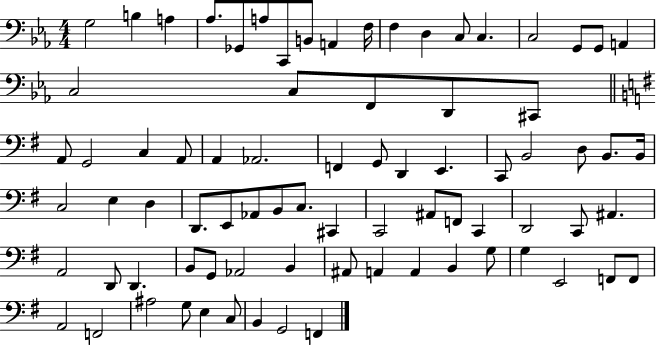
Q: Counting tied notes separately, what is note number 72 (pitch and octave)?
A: F2